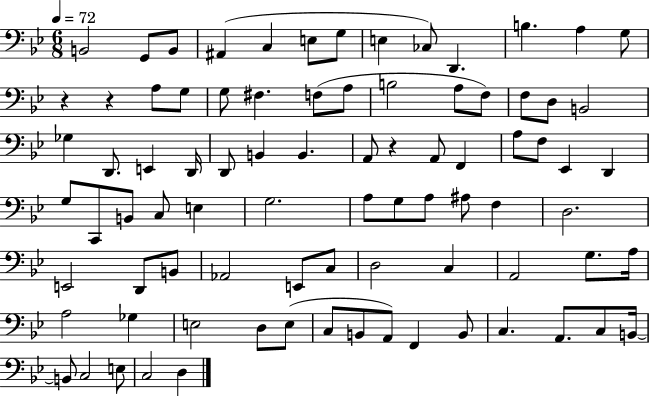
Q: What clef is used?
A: bass